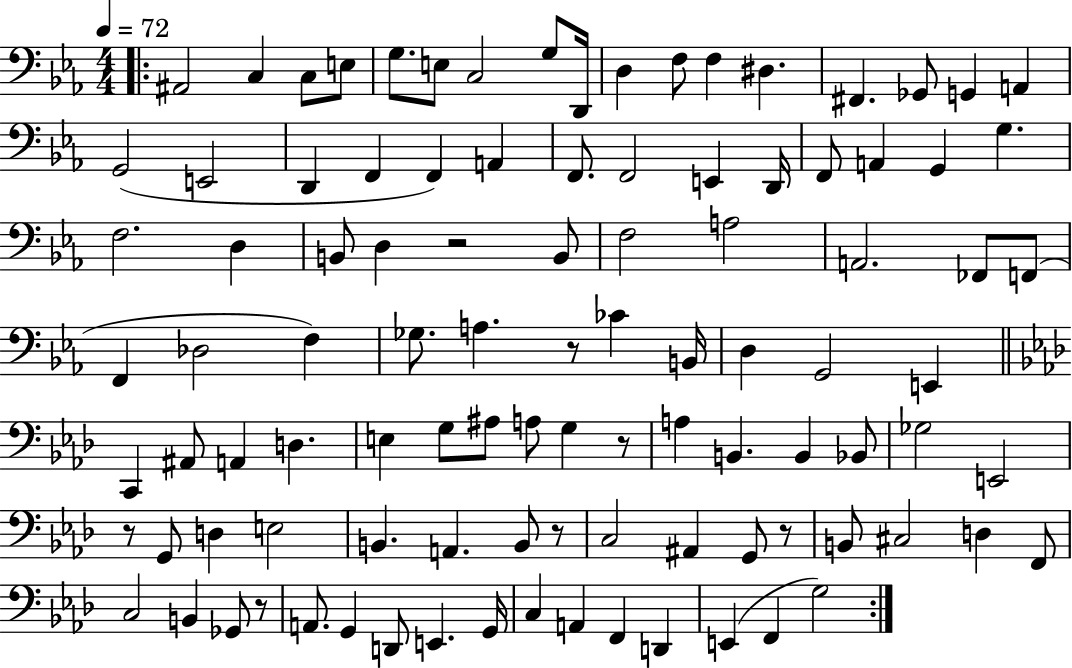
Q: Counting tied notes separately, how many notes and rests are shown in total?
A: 101